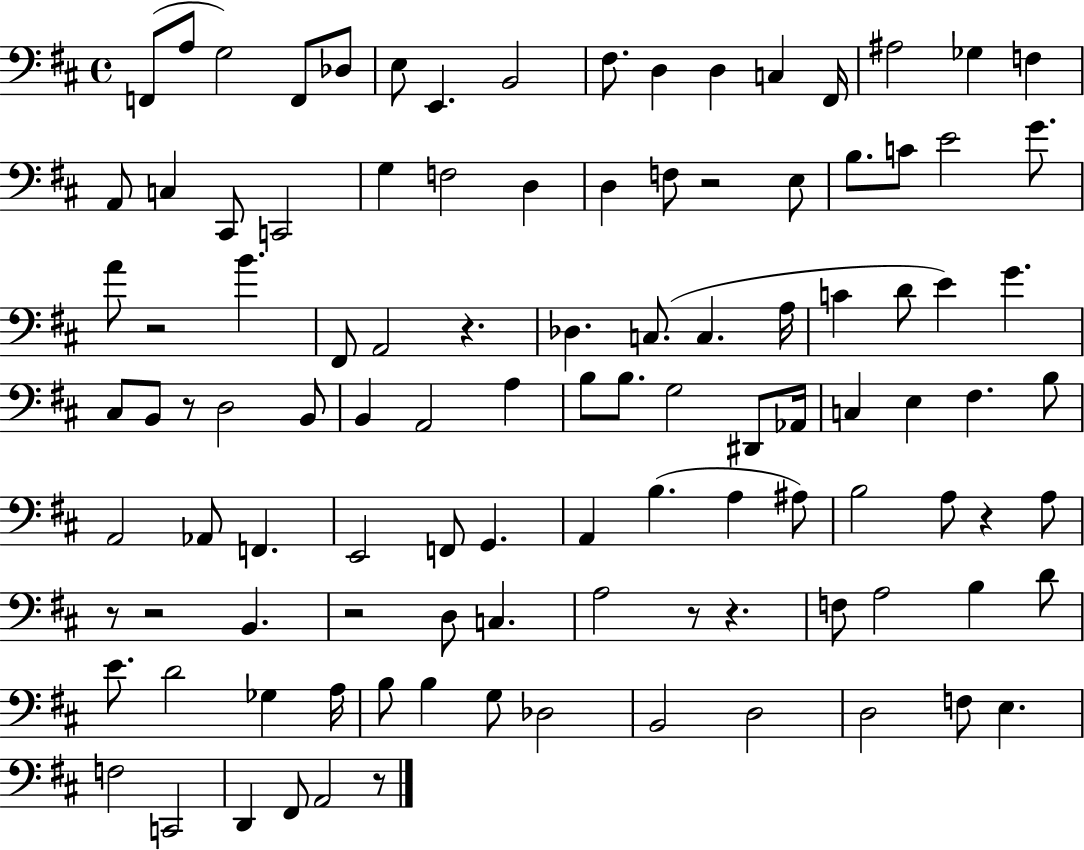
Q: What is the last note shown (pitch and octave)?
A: A2